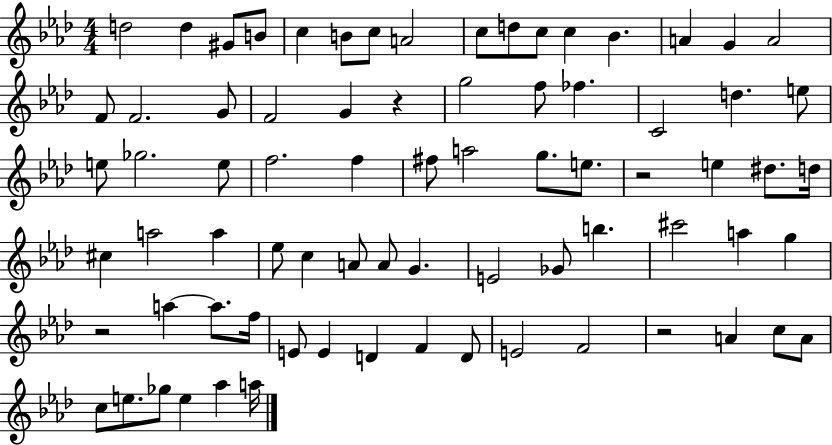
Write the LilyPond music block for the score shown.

{
  \clef treble
  \numericTimeSignature
  \time 4/4
  \key aes \major
  d''2 d''4 gis'8 b'8 | c''4 b'8 c''8 a'2 | c''8 d''8 c''8 c''4 bes'4. | a'4 g'4 a'2 | \break f'8 f'2. g'8 | f'2 g'4 r4 | g''2 f''8 fes''4. | c'2 d''4. e''8 | \break e''8 ges''2. e''8 | f''2. f''4 | fis''8 a''2 g''8. e''8. | r2 e''4 dis''8. d''16 | \break cis''4 a''2 a''4 | ees''8 c''4 a'8 a'8 g'4. | e'2 ges'8 b''4. | cis'''2 a''4 g''4 | \break r2 a''4~ a''8. f''16 | e'8 e'4 d'4 f'4 d'8 | e'2 f'2 | r2 a'4 c''8 a'8 | \break c''8 e''8. ges''8 e''4 aes''4 a''16 | \bar "|."
}